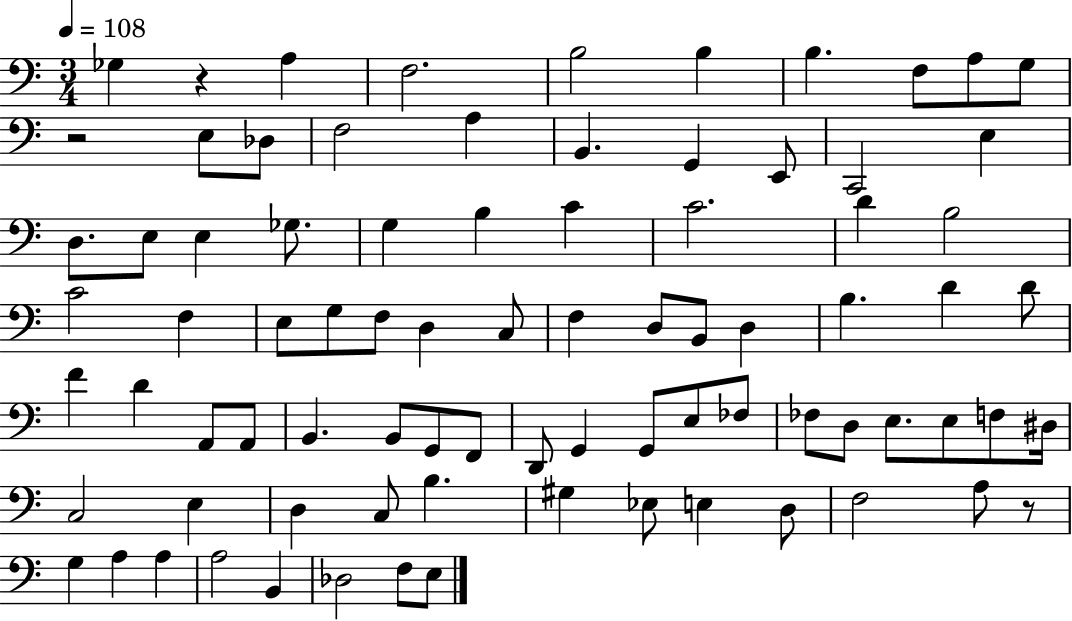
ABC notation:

X:1
T:
M:3/4
L:1/8
Q:1/4=108
K:C clef=bass
_G,2 z2 A,2 | F,6 | B,4 B,2 | B,3 F, A, G, |
z4 E, _D, | F,4 A,2 | B,,3 G,,2 E,, | C,,4 E,2 |
D,3/2 E, E,2 _G,3/2 | G,2 B,2 C2 | C6 | D2 B,4 |
C4 F,2 | E, G, F, D,2 C, | F,2 D, B,, D,2 | B,3 D2 D |
F2 D2 A,, A,, | B,,3 B,, G,, F,, | D,, G,,2 G,, E, _F, | _F, D, E,3/2 E, =F, ^D,/2 |
C,4 E,2 | D,2 C, B,3 | ^G,2 _E, =E,2 D, | F,4 A, z |
G,2 A,2 A,2 | A,4 B,,2 | _D,4 F, E, |]